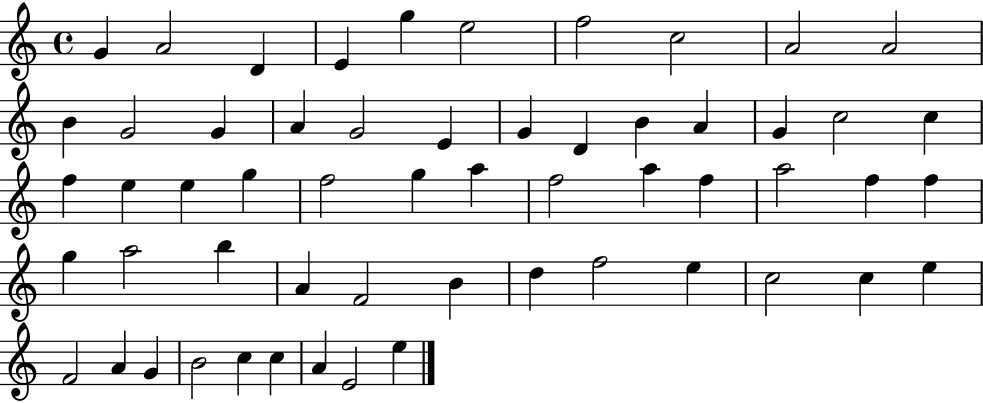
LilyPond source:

{
  \clef treble
  \time 4/4
  \defaultTimeSignature
  \key c \major
  g'4 a'2 d'4 | e'4 g''4 e''2 | f''2 c''2 | a'2 a'2 | \break b'4 g'2 g'4 | a'4 g'2 e'4 | g'4 d'4 b'4 a'4 | g'4 c''2 c''4 | \break f''4 e''4 e''4 g''4 | f''2 g''4 a''4 | f''2 a''4 f''4 | a''2 f''4 f''4 | \break g''4 a''2 b''4 | a'4 f'2 b'4 | d''4 f''2 e''4 | c''2 c''4 e''4 | \break f'2 a'4 g'4 | b'2 c''4 c''4 | a'4 e'2 e''4 | \bar "|."
}